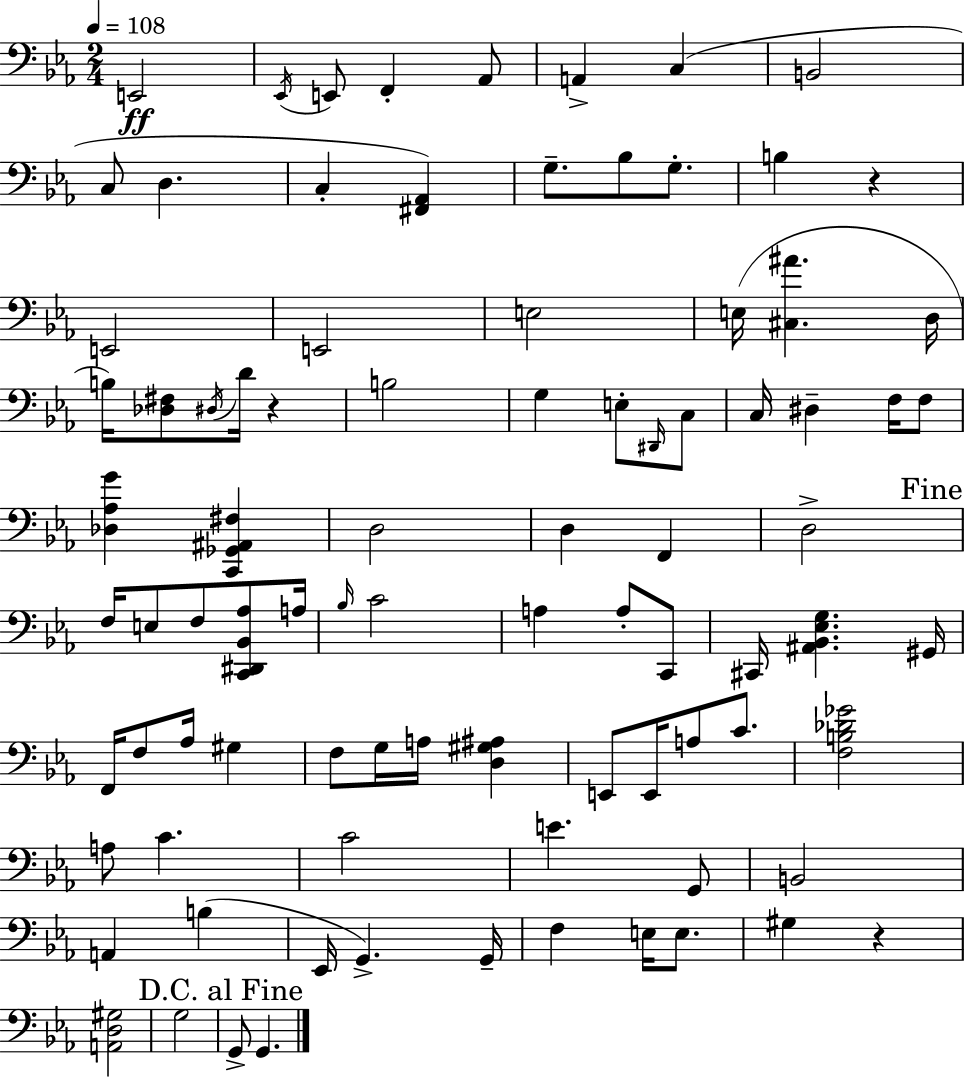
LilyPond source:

{
  \clef bass
  \numericTimeSignature
  \time 2/4
  \key c \minor
  \tempo 4 = 108
  e,2\ff | \acciaccatura { ees,16 } e,8 f,4-. aes,8 | a,4-> c4( | b,2 | \break c8 d4. | c4-. <fis, aes,>4) | g8.-- bes8 g8.-. | b4 r4 | \break e,2 | e,2 | e2 | e16( <cis ais'>4. d16 | \break b16) <des fis>8 \acciaccatura { dis16 } d'16 r4 | b2 | g4 e8-. \grace { dis,16 } c8 | c16 dis4-- f16 f8 | \break <des aes g'>4 <c, ges, ais, fis>4 | d2 | d4 f,4 | d2-> | \break \once \override Score.RehearsalMark.break-visibility = #begin-of-line-invisible \once \override Score.RehearsalMark.self-alignment-X = #RIGHT \mark "Fine" f16 e8 f8 <c, dis, bes, aes>8 a16 | \grace { bes16 } c'2 | a4 a8-. c,8 | cis,16 <ais, bes, ees g>4. gis,16 | \break f,16 f8 aes16 gis4 | f8 g16 a16 <d gis ais>4 | e,8 e,16 a8 c'8. | <f b des' ges'>2 | \break a8 c'4. | c'2 | e'4. g,8 | b,2 | \break a,4 b4( | ees,16 g,4.->) g,16-- | f4 e16 e8. | gis4 r4 | \break <a, d gis>2 | g2 | g,8-> g,4. | \once \override Score.RehearsalMark.break-visibility = #begin-of-line-invisible \once \override Score.RehearsalMark.self-alignment-X = #RIGHT \mark "D.C. al Fine" \bar "|."
}